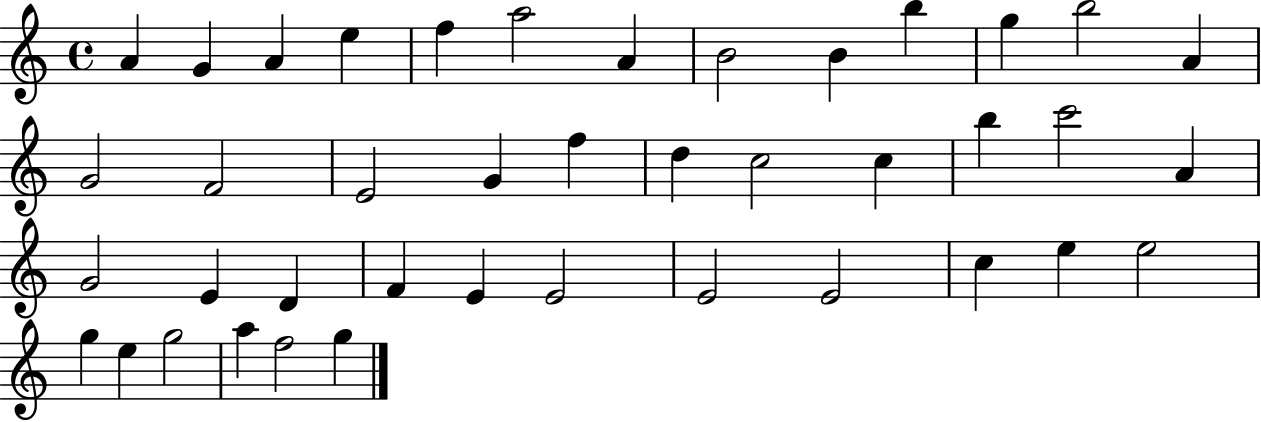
A4/q G4/q A4/q E5/q F5/q A5/h A4/q B4/h B4/q B5/q G5/q B5/h A4/q G4/h F4/h E4/h G4/q F5/q D5/q C5/h C5/q B5/q C6/h A4/q G4/h E4/q D4/q F4/q E4/q E4/h E4/h E4/h C5/q E5/q E5/h G5/q E5/q G5/h A5/q F5/h G5/q